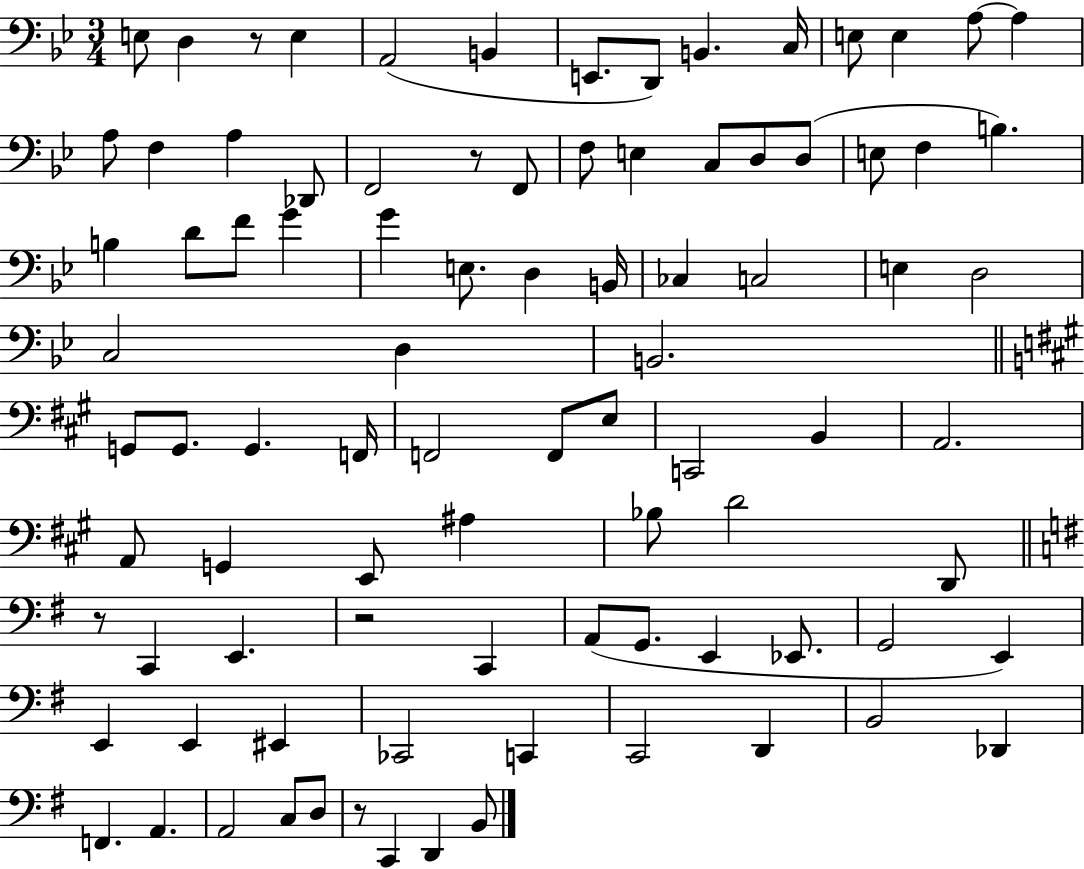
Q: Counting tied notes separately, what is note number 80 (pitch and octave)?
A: A2